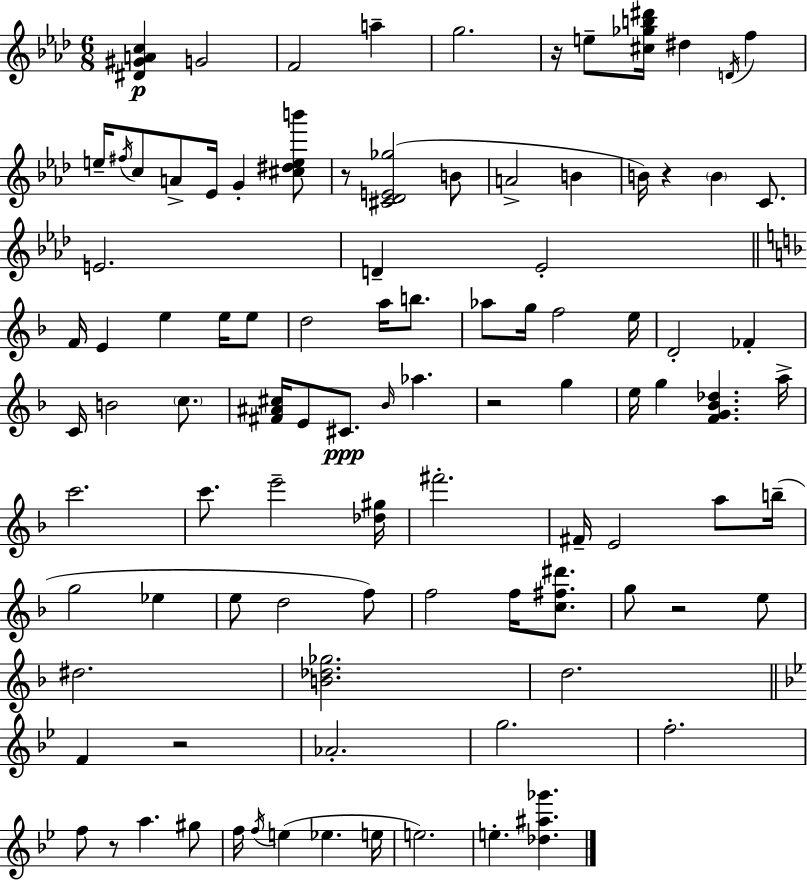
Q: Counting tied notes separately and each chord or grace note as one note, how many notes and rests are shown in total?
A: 98